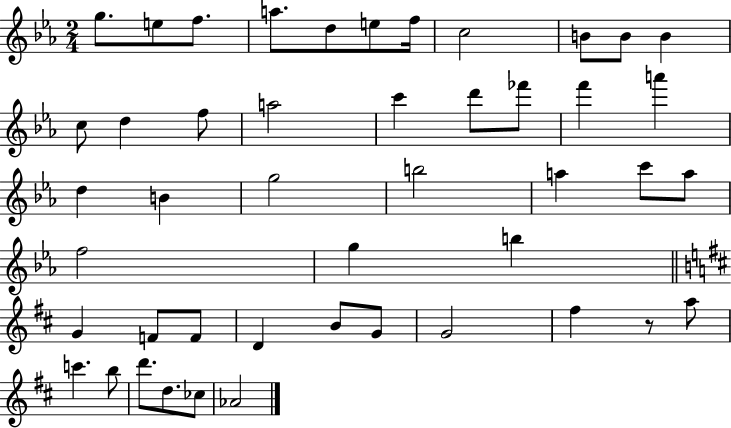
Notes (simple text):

G5/e. E5/e F5/e. A5/e. D5/e E5/e F5/s C5/h B4/e B4/e B4/q C5/e D5/q F5/e A5/h C6/q D6/e Fb6/e F6/q A6/q D5/q B4/q G5/h B5/h A5/q C6/e A5/e F5/h G5/q B5/q G4/q F4/e F4/e D4/q B4/e G4/e G4/h F#5/q R/e A5/e C6/q. B5/e D6/e. D5/e. Cb5/e Ab4/h